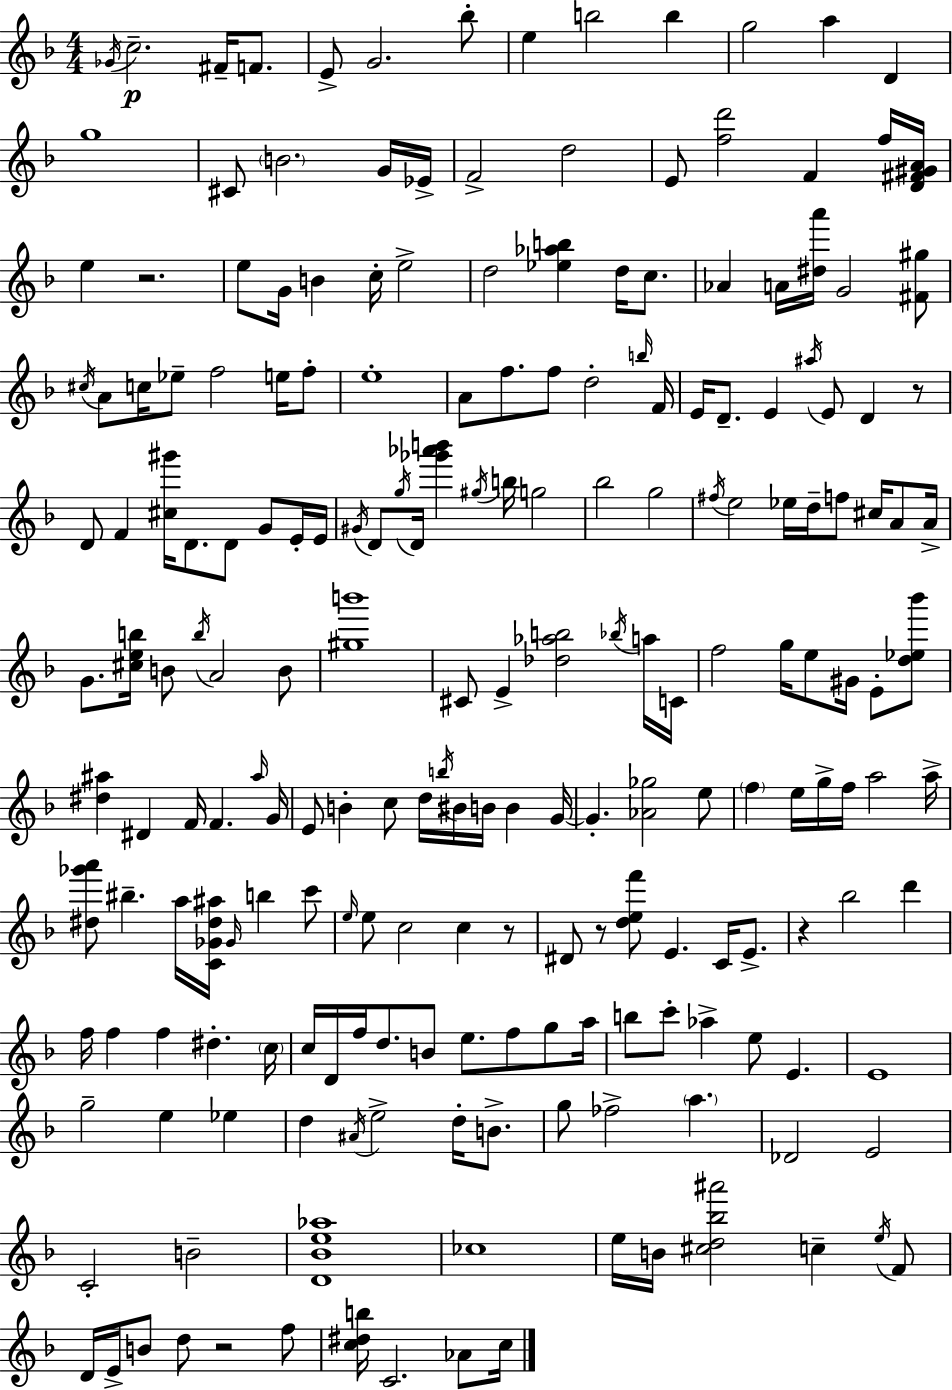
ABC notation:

X:1
T:
M:4/4
L:1/8
K:Dm
{/_G/2} !p!!tenuto!c6 !tenuto!^F/2 =F3/2 | !accent!E G6 .b | e2 =b4 =b2 | g4 a2 D2 |
g8 | ^C =B6 G/2 !accent!_E/2 | !accent!F4 d4 | E [fd']4 F2 f/2 [D^F^GA]/2 |
e2 z6 | e G/2 =B2 .c/2 !accent!e4 | d4 [_e_a=b]2 d/2 c3/2 | _A2 =A/2 [^d=a']/2 G4 [^F^g] |
{/^c/2} A =c/2 !tenuto!_e f4 =e/2 .f | .e8 | A f3/2 f .d4 {=b/2} F/2 | E/2 !tenuto!D3/2 E2 {/^a/2} E D2 z |
D F2 [^c^g']/2 D3/2 D =G .E/2 E/2 | {/^G/2} D {/=g/2} D/2 [_g'_a'=b']2 {/^g/2} =b/2 =g4 | b4 g4 | {/^f/2} e4 _e/2 !tenuto!d/2 =f ^c/2 A !accent!A/2 |
G3/2 [^ce=b]/2 =B {/=b/2} A4 =B | [^g=b']8 | ^C !accent!E2 [_d_a=b]4 {/_b/2} =a/2 =C/2 | f4 g/2 e ^G/2 .E [d_eb'] |
[^d^a]2 ^D2 F/2 F3 {^a/2} G/2 | E .=B2 c d/2 {/=b/2} ^B/2 =B/2 =B2 G/2- | .G3 [_A_g]4 e | f2 e/2 !accent!g/2 f/2 a4 !accent!a/2 |
[^d_g'a'] !tenuto!^b3 a/2 [C_G^d^a]/2 {_G/2} =b2 c' | {e/2} e c4 c2 z | ^D z [=def'] E3 C/2 !accent!E3/2 | z2 b4 d'2 |
f/2 f2 f2 .^d3 c/2 | c/2 D/2 f/2 d3/2 =B e3/2 f g a/2 | =b .c' !accent!_a2 e E3 | E8 |
!tenuto!g4 e2 _e2 | d2 {/^A/2} !accent!e4 .d/2 !accent!=B3/2 | g !accent!_f4 a3 | _D4 E4 |
.C4 !tenuto!=B4 | [DBe_a]8 | _c8 | e/2 =B/2 [^cd_b^a']4 !tenuto!=c2 {/e/2} F |
D/2 !accent!E/2 =B d z4 f | [c^d=b]/2 C6 _A c/2 |]